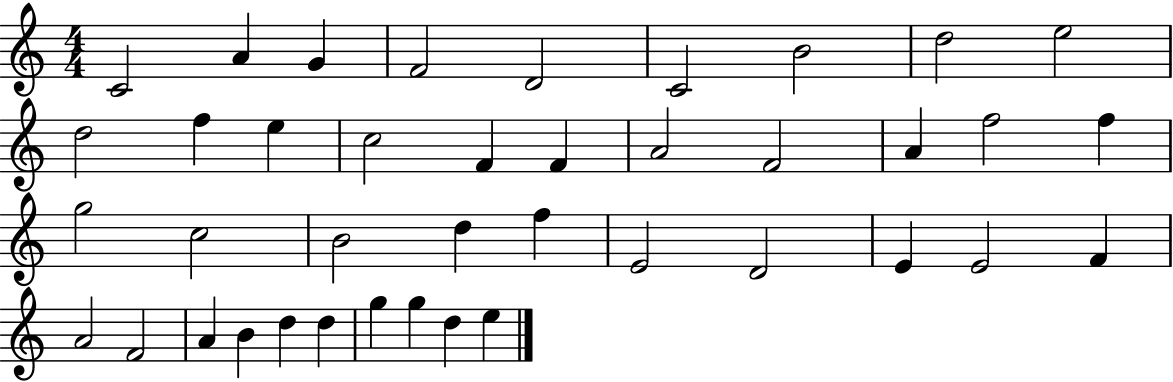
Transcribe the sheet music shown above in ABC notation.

X:1
T:
M:4/4
L:1/8
K:C
C4 A2 G2 | F4 D4 | C4 B4 | d4 e4 |
d4 f2 e2 | c4 F2 F2 | A4 F4 | A2 f4 f2 |
g4 c4 | B4 d2 f2 | E4 D4 | E2 E4 F2 |
A4 F4 | A2 B2 d2 d2 | g2 g2 d2 e2 |]